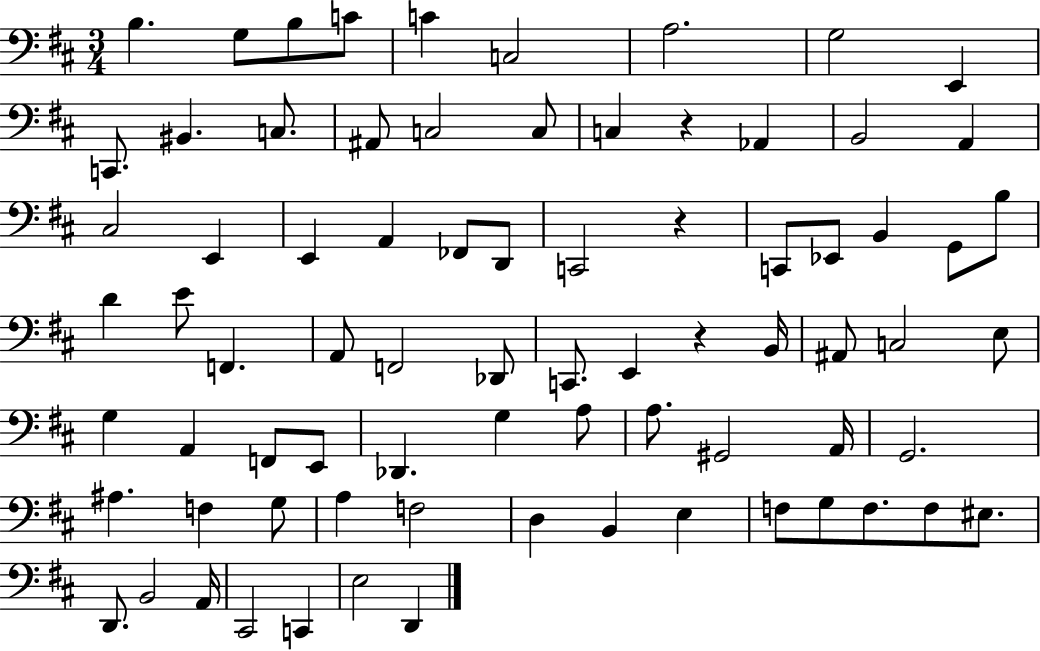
X:1
T:
M:3/4
L:1/8
K:D clef=bass
B,3 G, B, =C | =C2 =C,4 | A,6 | G,4 E,,2 |
=C,,3/2 ^B,,3 =C,3/2 | ^A,, =C,4 =C, | =C,2 z2 _A,,2 | B,,4 A,,2 |
C,4 E,,2 | E,,2 A,,2 _F,, D,, | =C,,4 z2 | =C,, _E,, B,,2 G,, B, |
D2 E =F,,3 | A,, =F,,4 _D,, | =C,,3/2 E,,2 z2 B,,/2 | ^A,, =C,4 E, |
G,2 A,,2 =F,, E,, | _D,,3 G,2 A, | A,3/2 ^G,,4 A,,/2 | G,,6 |
^A,3 =F,2 G, | A,2 =F,4 | D,2 B,,2 E,2 | =F, G, =F,3/2 =F, ^E,3/2 |
D,,3/2 B,,4 A,,/2 | C,,4 =C,,2 | E,4 D,,2 |]